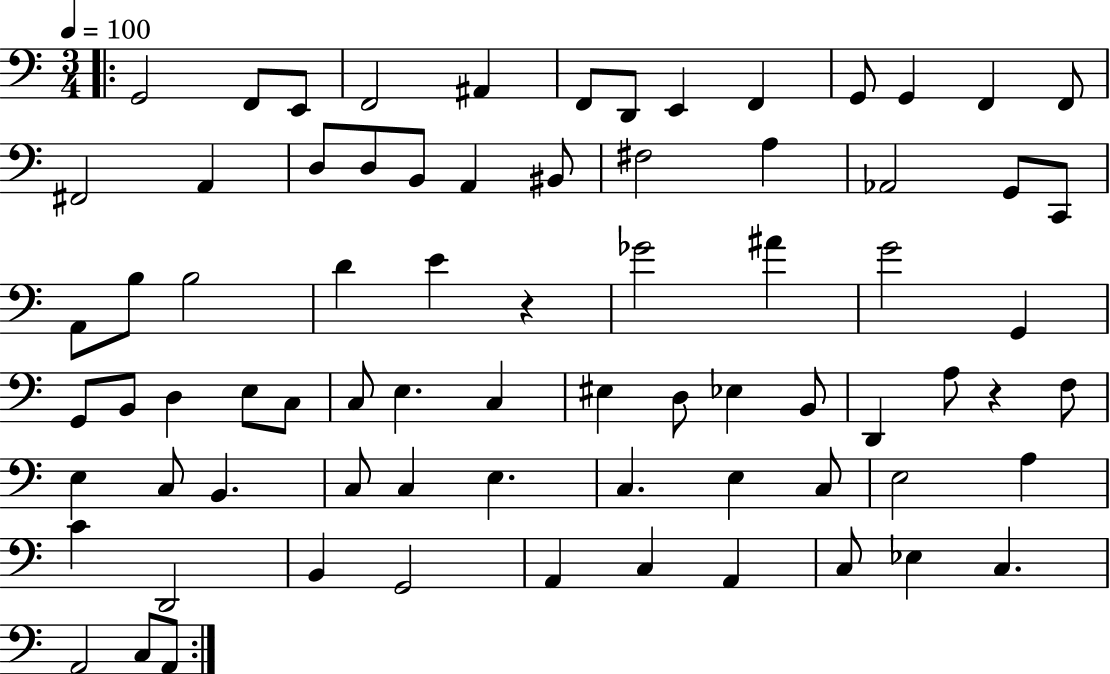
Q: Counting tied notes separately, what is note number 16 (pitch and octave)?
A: D3